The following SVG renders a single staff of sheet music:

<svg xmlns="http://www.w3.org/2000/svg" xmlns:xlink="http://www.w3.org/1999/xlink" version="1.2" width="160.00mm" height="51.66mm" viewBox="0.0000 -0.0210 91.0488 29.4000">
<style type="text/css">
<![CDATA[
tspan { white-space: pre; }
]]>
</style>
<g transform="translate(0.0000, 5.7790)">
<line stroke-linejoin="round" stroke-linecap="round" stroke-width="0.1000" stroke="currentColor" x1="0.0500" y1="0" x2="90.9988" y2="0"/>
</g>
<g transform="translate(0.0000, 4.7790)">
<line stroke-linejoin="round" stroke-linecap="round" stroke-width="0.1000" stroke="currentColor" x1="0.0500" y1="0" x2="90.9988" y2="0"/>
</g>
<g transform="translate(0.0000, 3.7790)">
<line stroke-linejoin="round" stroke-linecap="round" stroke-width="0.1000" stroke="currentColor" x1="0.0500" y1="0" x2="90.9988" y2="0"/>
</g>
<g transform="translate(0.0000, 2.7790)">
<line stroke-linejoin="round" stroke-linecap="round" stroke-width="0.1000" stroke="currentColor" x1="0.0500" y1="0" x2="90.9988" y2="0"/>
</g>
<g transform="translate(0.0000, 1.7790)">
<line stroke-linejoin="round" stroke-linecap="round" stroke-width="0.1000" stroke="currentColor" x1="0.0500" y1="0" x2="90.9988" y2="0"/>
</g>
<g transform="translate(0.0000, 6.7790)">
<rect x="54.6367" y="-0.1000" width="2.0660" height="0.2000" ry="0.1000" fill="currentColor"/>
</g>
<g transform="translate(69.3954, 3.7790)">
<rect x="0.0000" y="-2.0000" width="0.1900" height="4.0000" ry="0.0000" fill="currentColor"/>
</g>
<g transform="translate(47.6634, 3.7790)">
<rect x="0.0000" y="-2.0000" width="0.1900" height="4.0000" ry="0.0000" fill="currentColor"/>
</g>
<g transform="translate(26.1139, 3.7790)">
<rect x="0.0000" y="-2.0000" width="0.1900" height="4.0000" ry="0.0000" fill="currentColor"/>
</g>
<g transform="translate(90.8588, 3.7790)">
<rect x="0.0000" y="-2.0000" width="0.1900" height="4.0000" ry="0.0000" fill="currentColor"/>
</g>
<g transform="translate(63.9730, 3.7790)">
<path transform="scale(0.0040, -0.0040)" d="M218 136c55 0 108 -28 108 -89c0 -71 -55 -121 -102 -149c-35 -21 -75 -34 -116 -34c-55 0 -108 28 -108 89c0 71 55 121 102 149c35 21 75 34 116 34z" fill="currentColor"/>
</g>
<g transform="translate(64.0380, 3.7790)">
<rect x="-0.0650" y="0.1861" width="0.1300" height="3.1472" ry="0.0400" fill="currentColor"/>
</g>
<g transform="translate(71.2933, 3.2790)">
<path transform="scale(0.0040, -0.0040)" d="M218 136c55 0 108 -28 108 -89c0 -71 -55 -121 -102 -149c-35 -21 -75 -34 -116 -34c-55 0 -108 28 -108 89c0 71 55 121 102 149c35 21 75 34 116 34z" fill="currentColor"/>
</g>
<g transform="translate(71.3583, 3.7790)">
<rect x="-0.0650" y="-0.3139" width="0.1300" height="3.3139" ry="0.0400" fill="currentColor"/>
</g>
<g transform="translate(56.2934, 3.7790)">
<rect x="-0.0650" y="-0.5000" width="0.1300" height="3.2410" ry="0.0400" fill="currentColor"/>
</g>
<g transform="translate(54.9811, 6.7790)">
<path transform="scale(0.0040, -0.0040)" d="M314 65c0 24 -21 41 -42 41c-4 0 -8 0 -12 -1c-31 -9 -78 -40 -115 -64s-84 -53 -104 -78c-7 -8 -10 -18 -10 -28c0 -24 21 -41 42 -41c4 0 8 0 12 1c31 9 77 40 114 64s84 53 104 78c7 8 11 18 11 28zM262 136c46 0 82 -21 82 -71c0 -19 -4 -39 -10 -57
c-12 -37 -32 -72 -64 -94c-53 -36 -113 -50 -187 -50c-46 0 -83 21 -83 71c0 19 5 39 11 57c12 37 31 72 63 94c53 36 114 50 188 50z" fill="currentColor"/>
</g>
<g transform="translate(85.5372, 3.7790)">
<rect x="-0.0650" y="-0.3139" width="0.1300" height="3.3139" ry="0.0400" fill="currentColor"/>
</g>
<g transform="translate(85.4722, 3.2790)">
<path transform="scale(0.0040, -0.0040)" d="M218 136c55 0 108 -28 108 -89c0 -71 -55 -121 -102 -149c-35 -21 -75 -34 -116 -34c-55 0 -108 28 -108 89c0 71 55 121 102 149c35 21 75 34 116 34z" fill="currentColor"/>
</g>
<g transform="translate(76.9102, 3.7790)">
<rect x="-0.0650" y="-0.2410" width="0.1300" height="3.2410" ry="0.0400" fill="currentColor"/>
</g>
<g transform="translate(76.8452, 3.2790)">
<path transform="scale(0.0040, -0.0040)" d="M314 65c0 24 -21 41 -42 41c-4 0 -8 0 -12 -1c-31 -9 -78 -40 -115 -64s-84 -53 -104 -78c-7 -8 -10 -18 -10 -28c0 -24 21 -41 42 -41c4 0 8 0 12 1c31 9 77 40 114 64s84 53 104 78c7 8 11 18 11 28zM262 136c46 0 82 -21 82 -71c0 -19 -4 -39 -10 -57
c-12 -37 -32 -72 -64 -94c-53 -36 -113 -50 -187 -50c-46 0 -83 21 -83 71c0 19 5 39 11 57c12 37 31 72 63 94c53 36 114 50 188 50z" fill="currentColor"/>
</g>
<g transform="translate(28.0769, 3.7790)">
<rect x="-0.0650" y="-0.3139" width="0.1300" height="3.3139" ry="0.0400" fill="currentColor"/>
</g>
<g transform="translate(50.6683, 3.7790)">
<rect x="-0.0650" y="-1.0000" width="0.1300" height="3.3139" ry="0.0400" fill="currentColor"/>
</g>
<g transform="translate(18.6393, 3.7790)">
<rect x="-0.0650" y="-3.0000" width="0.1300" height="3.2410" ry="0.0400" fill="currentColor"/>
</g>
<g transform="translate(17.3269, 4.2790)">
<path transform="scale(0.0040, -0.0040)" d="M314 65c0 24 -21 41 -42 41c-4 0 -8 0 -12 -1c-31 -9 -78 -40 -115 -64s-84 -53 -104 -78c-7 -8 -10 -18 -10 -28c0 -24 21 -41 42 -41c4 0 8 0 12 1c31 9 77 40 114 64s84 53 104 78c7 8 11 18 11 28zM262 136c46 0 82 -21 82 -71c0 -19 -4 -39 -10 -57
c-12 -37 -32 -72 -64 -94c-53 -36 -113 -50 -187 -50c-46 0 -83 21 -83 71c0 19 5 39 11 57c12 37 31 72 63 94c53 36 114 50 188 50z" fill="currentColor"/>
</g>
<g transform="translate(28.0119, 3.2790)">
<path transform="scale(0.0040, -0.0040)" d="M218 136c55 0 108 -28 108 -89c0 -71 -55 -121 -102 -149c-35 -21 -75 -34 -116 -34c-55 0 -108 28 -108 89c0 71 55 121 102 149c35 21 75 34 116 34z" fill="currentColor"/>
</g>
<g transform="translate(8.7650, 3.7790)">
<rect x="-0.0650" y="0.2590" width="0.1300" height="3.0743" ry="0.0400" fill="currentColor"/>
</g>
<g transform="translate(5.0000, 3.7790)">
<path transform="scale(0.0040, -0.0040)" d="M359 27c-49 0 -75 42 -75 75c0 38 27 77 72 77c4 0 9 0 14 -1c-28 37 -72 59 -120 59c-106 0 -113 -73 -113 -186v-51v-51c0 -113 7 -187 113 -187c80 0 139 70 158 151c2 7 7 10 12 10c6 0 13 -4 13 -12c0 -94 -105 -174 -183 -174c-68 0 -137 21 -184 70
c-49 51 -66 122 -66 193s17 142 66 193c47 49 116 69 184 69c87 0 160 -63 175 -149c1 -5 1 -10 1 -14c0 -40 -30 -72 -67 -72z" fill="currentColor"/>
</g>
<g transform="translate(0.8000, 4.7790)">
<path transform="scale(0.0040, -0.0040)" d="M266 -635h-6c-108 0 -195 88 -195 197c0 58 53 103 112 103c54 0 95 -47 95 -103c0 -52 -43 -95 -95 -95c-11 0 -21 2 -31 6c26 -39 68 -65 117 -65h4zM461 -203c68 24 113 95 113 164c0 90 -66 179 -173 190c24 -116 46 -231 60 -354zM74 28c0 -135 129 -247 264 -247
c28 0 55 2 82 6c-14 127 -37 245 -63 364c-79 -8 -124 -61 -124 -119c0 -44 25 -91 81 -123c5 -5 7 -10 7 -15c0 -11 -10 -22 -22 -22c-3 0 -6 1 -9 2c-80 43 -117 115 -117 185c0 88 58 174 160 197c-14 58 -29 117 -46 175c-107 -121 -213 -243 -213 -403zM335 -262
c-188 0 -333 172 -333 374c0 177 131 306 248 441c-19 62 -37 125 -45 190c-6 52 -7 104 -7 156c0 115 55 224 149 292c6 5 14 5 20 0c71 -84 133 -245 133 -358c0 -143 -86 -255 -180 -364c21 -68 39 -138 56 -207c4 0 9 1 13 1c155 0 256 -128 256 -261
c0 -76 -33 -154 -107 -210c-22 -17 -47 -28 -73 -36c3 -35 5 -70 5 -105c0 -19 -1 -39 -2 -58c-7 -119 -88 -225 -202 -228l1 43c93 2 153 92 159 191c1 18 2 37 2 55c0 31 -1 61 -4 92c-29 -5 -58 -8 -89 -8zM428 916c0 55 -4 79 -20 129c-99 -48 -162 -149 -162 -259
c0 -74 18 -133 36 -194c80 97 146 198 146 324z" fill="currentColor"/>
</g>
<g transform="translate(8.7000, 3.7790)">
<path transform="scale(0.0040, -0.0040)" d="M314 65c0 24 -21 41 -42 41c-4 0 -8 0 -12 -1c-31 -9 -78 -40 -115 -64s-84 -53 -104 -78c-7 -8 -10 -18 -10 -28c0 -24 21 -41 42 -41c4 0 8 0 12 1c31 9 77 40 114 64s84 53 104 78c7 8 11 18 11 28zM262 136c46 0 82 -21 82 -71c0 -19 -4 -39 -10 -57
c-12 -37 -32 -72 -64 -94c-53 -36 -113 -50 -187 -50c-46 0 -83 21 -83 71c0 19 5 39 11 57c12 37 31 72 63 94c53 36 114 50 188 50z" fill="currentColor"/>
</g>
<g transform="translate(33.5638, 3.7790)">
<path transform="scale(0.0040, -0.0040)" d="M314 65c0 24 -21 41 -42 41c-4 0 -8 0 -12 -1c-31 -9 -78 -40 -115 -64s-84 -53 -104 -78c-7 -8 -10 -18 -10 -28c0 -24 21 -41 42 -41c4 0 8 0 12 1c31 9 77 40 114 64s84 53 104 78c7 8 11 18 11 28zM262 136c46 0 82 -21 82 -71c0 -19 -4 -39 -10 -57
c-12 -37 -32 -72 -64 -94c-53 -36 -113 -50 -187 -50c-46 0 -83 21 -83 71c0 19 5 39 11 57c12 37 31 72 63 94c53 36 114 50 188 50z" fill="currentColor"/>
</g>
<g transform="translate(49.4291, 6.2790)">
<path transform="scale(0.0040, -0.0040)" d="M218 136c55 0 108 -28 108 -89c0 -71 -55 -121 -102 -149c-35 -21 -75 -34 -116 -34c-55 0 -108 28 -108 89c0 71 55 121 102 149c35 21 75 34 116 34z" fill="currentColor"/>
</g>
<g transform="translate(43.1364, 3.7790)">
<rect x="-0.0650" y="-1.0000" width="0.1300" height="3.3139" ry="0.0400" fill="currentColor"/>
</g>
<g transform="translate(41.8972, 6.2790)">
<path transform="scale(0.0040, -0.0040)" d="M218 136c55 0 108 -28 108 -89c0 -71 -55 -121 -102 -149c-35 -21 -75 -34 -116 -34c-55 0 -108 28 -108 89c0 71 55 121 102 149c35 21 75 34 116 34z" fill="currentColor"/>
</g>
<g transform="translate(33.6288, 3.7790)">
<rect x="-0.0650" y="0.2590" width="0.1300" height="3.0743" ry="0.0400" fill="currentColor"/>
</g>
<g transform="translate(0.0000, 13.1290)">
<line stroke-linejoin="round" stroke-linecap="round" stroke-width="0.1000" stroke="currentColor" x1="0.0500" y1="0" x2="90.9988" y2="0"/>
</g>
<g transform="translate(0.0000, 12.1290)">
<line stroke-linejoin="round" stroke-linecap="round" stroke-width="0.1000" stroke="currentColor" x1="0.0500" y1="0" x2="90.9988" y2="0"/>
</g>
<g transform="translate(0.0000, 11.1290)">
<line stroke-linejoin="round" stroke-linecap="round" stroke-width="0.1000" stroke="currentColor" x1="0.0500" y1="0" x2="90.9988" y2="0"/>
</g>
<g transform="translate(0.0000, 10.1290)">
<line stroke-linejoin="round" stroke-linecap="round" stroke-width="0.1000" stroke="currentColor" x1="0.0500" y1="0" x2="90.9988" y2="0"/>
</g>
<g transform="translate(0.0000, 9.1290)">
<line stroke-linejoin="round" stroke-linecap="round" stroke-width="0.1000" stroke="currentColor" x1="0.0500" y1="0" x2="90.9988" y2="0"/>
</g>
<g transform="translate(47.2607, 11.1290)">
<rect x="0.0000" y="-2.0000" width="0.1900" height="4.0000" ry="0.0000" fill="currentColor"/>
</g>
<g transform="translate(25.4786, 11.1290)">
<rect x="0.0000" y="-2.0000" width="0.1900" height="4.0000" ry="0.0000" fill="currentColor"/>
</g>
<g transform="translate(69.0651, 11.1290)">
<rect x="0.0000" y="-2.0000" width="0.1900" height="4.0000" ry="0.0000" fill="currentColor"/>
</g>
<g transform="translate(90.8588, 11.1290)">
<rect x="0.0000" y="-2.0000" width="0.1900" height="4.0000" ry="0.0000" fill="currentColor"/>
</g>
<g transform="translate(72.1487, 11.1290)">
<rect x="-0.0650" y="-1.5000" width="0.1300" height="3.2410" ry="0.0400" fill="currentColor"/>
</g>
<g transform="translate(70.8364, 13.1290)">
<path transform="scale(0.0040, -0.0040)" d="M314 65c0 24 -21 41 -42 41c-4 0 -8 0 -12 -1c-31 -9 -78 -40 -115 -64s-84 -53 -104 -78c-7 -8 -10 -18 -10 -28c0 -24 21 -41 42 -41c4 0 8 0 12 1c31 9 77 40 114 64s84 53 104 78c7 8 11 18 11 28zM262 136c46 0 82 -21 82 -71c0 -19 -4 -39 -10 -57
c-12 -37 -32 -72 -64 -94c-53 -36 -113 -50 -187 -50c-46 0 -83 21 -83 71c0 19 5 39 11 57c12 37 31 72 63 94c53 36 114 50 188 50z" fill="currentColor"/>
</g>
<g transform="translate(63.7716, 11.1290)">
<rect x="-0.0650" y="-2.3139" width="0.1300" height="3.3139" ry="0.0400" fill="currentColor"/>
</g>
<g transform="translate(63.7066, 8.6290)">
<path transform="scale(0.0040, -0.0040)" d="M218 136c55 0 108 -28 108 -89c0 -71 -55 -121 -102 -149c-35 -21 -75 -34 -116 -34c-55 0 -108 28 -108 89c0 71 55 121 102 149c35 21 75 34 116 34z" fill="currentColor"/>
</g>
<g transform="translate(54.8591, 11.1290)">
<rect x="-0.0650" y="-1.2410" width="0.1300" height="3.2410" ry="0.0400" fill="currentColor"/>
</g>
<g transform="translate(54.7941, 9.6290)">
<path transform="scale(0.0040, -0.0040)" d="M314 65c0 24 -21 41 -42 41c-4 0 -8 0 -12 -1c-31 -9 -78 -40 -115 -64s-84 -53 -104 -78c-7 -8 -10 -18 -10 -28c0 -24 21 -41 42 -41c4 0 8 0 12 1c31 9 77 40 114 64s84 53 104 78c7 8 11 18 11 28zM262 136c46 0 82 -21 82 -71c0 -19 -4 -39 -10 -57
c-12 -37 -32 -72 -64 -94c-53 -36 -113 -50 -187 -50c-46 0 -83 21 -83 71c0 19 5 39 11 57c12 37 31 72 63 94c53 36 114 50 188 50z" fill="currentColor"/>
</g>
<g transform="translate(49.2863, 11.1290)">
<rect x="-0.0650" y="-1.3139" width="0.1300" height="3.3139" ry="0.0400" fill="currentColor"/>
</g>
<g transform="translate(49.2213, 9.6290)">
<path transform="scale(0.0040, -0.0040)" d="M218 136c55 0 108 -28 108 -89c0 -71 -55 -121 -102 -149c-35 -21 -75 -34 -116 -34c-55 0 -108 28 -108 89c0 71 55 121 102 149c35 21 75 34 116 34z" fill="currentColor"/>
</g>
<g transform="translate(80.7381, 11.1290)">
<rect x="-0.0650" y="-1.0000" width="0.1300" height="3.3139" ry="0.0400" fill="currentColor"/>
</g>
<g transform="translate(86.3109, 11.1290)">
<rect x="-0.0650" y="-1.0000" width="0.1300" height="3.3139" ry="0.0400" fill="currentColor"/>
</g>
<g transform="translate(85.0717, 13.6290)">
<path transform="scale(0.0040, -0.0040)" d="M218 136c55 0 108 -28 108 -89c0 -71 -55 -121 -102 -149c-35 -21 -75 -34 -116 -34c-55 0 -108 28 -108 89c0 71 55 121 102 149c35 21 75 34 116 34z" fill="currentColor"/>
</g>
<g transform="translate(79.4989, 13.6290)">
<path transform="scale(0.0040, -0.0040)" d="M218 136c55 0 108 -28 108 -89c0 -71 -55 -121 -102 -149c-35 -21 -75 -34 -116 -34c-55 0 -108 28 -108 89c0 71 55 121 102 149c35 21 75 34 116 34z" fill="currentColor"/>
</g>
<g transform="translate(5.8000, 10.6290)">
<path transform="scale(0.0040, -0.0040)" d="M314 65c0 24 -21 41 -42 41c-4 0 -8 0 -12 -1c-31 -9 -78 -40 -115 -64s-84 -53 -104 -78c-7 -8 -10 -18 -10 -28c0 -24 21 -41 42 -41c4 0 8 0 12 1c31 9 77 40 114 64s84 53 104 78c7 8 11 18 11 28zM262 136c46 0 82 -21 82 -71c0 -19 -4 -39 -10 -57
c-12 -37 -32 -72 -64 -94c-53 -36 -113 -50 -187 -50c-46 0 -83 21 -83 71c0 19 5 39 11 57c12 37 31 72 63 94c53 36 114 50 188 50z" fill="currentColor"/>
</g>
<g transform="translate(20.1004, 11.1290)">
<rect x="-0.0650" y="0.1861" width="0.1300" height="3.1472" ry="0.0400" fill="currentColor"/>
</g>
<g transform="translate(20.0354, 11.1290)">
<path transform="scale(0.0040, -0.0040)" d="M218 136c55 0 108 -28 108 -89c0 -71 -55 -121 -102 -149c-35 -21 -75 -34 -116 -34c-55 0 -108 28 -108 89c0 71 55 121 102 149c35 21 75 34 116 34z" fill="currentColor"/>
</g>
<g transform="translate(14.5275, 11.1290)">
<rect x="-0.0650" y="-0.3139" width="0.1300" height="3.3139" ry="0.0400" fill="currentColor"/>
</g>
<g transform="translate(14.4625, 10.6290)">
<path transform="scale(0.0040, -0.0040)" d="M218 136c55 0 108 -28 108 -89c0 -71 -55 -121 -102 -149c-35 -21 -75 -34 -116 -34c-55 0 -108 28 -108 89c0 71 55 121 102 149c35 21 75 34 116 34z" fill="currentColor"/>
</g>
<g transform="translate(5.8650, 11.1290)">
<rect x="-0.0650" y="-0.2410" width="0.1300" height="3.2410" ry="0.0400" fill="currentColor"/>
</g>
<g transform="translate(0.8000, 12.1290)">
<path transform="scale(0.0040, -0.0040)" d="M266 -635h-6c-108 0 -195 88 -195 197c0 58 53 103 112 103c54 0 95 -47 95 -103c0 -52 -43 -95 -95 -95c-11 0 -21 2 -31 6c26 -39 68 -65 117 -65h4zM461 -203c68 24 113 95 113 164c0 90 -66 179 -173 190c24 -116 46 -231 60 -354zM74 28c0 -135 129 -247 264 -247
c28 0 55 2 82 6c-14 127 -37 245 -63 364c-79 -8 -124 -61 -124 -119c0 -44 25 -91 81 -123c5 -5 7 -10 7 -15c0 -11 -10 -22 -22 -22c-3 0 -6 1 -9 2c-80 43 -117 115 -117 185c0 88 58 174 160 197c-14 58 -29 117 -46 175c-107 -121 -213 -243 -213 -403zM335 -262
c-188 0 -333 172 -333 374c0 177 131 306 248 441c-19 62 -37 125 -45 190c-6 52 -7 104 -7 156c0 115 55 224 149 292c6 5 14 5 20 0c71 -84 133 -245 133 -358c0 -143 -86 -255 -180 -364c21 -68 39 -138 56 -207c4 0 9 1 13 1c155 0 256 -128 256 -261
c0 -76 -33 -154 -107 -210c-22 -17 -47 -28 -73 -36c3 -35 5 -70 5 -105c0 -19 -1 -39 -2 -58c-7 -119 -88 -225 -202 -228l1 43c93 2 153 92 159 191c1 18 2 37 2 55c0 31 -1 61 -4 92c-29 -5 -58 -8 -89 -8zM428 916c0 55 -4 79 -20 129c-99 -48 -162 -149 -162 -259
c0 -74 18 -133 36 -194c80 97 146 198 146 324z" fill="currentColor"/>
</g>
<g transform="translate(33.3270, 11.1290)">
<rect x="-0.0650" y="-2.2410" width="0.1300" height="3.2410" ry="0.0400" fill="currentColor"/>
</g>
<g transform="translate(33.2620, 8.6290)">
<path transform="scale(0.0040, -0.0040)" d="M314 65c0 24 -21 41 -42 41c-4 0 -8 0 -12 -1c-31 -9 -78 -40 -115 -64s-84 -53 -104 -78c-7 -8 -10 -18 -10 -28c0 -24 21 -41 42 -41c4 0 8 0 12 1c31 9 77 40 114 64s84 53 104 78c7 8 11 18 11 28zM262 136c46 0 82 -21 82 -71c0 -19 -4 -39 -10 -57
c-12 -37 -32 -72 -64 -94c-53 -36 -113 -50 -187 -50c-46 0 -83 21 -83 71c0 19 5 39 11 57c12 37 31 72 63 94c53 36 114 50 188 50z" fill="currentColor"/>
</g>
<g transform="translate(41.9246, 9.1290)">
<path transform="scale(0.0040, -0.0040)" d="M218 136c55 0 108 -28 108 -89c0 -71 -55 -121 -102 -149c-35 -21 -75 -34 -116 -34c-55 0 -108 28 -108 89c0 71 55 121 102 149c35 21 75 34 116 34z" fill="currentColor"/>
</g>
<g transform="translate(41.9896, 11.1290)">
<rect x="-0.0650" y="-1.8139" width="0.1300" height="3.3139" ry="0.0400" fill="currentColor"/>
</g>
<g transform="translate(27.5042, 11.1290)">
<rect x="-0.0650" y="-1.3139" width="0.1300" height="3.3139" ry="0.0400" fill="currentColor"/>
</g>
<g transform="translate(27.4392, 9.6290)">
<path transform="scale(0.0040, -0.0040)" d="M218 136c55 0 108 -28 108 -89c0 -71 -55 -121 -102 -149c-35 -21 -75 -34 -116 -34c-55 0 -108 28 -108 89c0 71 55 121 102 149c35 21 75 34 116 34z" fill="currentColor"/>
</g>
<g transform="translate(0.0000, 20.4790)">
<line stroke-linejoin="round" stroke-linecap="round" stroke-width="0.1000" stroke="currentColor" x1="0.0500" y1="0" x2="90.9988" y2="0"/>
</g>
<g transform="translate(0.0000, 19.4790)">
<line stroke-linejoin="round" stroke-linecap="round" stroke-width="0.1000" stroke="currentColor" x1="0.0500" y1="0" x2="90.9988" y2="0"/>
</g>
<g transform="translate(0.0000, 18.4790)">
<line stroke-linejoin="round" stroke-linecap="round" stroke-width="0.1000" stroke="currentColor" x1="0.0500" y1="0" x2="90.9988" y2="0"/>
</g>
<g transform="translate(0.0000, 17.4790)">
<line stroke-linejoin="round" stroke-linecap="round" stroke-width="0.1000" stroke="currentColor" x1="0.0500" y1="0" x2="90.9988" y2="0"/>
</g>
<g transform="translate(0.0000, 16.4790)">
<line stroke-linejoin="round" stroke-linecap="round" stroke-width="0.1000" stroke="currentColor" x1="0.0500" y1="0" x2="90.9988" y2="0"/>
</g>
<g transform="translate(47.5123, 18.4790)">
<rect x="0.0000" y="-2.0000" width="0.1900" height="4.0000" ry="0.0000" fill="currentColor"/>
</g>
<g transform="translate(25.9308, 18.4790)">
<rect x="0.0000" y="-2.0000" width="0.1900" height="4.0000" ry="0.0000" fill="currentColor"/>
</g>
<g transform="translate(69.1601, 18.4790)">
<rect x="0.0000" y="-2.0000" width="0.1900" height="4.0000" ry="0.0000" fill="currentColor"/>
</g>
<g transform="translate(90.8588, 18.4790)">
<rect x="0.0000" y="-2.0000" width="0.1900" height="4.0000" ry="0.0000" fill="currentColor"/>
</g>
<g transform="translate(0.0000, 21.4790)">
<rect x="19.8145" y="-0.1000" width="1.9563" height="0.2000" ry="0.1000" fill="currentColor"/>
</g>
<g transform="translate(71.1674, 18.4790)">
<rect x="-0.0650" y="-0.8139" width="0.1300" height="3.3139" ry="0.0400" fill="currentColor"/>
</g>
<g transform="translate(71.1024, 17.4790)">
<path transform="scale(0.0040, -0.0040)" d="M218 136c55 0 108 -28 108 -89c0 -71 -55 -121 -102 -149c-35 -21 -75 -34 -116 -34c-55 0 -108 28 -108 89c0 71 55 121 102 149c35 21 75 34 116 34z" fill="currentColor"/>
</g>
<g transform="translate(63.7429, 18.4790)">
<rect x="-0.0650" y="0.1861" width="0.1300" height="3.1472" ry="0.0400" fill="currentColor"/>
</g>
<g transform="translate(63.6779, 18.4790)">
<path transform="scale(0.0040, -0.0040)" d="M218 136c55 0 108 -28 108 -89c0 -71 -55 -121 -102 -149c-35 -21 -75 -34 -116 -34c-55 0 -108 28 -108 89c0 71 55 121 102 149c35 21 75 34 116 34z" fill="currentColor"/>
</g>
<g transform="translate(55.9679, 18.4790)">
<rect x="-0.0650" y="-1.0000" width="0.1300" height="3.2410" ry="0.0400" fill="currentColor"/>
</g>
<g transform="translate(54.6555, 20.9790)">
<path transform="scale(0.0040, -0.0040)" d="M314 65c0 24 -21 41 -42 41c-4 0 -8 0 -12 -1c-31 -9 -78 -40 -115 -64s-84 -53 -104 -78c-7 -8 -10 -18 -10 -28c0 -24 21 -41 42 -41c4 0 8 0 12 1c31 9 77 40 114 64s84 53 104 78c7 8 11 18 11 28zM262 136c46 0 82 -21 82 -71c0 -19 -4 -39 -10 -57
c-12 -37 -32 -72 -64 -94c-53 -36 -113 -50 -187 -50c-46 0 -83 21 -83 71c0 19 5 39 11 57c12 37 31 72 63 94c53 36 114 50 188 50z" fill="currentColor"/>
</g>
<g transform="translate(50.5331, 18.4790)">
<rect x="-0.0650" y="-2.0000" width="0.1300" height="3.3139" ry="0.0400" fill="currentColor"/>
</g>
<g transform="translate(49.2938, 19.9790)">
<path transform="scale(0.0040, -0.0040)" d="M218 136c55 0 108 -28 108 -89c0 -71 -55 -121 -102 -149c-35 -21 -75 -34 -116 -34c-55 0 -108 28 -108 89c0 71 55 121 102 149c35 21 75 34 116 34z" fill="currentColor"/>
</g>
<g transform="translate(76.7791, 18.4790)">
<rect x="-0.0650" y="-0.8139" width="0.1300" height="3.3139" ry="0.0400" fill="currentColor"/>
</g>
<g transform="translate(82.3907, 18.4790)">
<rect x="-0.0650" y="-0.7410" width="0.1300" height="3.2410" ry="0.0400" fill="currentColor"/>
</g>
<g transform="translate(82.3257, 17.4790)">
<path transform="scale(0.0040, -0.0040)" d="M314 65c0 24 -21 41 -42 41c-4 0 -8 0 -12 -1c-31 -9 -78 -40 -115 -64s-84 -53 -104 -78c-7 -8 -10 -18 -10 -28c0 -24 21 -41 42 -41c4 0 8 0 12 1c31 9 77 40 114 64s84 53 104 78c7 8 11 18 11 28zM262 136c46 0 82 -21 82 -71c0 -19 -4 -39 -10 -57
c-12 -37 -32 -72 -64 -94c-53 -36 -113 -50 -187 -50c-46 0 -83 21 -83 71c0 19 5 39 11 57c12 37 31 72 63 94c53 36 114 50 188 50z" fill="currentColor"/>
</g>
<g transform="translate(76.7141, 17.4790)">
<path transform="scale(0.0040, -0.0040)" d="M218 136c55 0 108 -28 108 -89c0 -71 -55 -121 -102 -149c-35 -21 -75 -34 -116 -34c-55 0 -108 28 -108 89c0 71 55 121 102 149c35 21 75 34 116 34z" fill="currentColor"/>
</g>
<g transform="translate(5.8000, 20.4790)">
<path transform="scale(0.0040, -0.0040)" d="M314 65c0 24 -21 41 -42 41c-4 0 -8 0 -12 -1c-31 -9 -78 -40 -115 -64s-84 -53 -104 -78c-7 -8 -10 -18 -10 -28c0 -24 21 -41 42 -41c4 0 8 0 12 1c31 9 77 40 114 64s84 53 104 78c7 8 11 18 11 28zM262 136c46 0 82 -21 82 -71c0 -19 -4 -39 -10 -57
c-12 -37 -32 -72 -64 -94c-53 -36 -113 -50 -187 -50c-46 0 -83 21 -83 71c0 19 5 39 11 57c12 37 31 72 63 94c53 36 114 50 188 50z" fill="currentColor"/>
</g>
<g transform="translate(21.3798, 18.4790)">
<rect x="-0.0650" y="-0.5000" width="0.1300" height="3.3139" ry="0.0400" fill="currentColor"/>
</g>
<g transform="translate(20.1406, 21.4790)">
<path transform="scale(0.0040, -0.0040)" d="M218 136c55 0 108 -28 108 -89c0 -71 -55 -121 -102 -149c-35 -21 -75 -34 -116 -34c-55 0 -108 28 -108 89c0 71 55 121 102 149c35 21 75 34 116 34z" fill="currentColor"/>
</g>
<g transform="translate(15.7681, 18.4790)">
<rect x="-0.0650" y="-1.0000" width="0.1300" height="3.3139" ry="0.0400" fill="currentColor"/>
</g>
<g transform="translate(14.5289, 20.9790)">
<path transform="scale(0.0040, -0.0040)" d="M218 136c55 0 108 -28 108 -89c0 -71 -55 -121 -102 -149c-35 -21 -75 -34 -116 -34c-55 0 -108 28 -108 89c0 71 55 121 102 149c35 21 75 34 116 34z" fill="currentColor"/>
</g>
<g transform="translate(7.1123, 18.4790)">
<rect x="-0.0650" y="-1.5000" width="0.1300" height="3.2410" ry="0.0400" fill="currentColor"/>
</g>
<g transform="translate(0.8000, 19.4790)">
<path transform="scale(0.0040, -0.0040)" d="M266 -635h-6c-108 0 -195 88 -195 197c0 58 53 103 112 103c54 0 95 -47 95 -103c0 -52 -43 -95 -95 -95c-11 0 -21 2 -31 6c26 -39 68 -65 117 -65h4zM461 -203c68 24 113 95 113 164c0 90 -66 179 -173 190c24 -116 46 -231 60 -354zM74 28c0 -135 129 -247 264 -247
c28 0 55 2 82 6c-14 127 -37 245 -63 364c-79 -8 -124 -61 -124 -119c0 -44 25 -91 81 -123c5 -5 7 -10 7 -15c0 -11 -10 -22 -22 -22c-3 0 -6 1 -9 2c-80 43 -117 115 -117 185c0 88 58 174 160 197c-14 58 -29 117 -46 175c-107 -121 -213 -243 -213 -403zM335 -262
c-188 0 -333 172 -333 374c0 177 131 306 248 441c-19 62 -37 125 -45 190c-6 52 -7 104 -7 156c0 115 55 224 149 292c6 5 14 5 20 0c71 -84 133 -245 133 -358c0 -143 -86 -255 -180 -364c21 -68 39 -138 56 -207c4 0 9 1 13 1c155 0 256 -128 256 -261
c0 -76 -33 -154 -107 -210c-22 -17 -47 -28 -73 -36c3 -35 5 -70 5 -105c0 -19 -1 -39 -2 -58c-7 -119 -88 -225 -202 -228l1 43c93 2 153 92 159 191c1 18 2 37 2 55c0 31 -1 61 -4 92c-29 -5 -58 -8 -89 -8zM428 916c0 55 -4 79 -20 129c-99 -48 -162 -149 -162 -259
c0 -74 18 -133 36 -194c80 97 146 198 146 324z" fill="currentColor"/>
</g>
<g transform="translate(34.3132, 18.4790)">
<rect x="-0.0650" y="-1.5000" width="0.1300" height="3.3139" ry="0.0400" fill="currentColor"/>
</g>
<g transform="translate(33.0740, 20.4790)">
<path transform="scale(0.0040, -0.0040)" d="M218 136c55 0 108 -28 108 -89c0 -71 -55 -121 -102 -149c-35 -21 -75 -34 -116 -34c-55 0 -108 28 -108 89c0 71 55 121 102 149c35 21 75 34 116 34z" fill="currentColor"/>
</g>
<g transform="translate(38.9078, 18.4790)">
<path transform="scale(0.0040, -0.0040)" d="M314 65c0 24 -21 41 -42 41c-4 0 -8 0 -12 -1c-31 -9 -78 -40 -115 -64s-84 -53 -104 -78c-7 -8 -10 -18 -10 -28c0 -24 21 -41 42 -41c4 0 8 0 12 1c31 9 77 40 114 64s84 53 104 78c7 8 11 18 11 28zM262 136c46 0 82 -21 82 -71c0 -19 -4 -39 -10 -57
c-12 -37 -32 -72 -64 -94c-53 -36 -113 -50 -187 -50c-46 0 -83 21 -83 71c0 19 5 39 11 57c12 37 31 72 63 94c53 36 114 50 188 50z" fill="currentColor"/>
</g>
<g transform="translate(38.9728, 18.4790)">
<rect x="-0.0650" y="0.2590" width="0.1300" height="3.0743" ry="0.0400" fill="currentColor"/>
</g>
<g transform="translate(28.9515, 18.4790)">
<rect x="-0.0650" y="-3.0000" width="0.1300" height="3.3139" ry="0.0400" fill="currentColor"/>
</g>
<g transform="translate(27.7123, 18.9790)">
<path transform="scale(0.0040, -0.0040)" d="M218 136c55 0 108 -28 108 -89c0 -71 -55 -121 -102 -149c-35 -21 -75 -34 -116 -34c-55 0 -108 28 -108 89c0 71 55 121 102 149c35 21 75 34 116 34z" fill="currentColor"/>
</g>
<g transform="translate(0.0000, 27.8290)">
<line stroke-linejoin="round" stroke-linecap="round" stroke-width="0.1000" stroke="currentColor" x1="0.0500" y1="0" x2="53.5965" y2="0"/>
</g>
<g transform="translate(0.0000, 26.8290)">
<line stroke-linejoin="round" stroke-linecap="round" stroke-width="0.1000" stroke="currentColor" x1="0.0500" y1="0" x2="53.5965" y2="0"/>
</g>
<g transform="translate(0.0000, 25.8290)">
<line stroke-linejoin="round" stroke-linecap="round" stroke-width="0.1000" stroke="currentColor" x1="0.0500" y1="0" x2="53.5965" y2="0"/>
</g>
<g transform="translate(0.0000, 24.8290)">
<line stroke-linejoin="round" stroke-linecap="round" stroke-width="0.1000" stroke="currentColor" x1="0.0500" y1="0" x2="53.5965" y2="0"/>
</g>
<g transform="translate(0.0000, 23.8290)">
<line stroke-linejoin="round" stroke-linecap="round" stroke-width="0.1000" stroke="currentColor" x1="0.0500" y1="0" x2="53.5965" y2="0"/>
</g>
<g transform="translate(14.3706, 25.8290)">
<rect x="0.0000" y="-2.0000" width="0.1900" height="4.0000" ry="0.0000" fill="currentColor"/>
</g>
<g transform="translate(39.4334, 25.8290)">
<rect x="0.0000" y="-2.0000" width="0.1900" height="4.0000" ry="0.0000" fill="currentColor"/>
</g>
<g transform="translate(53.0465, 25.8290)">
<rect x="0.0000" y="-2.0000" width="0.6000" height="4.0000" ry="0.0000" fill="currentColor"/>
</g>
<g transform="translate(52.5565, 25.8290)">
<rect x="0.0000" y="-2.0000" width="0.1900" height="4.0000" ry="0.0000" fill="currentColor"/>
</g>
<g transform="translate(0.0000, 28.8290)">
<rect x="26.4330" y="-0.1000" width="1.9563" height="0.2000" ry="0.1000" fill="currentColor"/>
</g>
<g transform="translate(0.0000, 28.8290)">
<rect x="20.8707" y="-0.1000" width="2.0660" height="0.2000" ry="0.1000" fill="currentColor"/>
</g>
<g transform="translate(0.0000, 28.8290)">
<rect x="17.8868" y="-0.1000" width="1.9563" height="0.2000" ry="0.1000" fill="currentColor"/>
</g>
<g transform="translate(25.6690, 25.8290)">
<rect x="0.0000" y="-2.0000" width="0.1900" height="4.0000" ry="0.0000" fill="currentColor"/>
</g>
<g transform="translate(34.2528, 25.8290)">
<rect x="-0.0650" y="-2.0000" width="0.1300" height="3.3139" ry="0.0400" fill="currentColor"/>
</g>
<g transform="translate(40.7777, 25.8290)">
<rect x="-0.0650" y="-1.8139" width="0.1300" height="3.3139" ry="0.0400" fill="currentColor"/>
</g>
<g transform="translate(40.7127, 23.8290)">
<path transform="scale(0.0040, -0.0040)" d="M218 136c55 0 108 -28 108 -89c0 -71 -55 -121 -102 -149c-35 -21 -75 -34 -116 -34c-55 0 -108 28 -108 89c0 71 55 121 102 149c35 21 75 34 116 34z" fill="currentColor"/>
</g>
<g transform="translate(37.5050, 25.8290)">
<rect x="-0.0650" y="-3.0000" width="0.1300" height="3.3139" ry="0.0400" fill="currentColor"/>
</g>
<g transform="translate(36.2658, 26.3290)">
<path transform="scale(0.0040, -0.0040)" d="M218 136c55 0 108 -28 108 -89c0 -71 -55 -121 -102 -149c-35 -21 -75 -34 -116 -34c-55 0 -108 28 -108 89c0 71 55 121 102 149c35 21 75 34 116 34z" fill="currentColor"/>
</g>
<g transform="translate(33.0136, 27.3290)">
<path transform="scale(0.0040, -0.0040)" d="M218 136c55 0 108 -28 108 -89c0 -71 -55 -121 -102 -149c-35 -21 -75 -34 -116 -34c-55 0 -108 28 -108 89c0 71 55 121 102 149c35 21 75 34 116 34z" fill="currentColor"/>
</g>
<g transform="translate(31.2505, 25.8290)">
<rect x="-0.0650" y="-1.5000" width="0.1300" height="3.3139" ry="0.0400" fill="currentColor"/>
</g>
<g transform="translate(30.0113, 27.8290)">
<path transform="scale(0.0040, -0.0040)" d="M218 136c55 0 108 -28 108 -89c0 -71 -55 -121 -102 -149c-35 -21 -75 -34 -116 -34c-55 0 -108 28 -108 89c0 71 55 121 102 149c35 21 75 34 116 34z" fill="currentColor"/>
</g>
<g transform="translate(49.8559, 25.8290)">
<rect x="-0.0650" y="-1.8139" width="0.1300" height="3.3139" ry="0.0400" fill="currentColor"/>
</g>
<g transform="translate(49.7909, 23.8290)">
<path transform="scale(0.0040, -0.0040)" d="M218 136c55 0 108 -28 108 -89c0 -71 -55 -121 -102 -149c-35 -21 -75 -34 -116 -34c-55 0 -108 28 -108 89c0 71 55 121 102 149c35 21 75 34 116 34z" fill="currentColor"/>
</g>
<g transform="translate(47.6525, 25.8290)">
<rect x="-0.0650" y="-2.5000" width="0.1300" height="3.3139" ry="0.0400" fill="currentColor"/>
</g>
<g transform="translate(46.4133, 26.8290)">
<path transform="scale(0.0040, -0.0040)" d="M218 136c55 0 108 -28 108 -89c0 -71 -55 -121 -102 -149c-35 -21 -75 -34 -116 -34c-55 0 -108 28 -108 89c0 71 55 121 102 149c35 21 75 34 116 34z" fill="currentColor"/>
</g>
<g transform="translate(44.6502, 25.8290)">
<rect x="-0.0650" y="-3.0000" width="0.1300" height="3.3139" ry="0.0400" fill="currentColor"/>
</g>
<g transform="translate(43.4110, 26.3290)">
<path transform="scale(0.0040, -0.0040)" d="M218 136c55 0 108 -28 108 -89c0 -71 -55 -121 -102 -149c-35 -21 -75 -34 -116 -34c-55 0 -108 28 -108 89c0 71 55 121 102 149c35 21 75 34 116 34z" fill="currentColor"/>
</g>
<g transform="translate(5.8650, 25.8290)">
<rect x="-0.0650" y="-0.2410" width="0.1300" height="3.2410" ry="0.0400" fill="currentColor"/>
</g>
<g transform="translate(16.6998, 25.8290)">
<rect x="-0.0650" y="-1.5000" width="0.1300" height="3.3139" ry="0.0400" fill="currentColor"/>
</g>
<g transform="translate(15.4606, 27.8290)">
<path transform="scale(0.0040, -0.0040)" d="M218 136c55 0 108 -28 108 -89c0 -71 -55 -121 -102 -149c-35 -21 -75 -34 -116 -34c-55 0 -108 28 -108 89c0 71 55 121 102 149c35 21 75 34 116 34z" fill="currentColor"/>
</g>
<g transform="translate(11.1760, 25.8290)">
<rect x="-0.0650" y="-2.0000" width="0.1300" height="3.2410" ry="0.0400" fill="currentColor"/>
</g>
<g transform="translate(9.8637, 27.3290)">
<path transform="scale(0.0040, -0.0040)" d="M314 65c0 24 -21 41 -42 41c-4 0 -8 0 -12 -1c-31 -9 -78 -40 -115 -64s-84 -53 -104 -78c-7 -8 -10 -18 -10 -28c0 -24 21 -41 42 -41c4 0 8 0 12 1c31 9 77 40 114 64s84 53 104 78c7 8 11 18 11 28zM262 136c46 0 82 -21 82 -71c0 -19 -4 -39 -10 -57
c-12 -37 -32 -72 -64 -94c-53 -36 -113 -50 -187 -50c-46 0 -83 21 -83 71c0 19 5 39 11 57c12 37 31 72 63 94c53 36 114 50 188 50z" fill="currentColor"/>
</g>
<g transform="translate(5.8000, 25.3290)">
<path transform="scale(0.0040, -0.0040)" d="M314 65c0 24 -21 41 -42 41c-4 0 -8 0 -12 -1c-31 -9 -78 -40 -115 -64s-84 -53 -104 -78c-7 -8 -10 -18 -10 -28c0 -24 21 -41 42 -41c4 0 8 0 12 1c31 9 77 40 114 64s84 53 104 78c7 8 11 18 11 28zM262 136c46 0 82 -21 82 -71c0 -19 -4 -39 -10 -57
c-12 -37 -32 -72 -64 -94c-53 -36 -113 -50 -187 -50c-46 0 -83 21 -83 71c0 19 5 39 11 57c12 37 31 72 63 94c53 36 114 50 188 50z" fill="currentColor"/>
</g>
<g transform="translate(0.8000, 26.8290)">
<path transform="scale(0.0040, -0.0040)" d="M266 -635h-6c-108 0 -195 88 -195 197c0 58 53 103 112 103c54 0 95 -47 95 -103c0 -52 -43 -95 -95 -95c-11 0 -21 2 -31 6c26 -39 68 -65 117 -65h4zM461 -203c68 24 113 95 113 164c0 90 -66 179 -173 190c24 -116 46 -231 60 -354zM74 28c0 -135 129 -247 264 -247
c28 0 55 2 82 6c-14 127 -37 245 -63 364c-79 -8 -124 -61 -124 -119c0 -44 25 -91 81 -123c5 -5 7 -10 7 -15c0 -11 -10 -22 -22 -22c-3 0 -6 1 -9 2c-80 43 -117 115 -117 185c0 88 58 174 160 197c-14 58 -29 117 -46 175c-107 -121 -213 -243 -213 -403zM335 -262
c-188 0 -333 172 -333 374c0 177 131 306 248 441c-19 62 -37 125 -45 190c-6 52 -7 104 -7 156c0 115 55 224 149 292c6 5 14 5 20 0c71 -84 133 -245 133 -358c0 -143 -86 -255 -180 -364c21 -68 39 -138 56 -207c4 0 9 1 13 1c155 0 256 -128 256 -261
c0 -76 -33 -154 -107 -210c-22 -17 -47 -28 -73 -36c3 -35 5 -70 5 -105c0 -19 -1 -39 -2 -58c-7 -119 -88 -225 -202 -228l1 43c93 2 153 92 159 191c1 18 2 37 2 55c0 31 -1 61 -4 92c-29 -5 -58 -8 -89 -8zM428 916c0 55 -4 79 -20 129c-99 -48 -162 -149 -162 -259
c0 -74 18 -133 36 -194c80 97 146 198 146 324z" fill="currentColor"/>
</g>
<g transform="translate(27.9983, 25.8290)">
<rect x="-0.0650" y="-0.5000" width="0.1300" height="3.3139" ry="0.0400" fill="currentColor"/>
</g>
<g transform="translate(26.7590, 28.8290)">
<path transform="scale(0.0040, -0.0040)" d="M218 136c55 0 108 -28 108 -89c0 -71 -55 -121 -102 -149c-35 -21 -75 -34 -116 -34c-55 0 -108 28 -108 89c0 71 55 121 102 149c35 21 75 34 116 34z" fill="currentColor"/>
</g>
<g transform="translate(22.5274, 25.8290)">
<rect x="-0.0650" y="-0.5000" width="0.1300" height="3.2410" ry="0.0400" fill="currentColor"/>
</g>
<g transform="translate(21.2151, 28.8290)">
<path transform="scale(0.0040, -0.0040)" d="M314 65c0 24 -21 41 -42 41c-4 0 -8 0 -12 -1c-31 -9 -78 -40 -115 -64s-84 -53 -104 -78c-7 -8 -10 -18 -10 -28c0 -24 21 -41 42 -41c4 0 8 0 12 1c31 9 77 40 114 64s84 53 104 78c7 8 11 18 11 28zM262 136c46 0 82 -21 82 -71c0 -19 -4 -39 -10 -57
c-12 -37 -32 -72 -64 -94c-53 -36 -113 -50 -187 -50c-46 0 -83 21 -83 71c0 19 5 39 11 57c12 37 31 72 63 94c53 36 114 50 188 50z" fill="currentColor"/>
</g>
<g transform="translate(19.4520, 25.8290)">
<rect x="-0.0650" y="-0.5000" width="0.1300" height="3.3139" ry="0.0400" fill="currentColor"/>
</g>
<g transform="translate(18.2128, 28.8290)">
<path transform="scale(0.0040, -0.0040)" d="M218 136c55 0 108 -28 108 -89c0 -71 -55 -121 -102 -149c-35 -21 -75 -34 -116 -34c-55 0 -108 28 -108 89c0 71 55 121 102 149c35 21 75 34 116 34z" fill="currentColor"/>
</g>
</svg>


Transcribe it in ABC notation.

X:1
T:
M:C
L:1/8
K:C
B4 A4 | c2 B4 D2 | D2 C4 B2 | c2 c4 c2 |
c4 c2 B2 | e2 g4 f2 | e2 e4 g2 | E4 D2 D2 |
E4 D2 C2 | A2 E2 B4 | F2 D4 B2 | d2 d2 d4 |
c4 F4 | E2 C2 C4 | C2 E2 F2 A2 | f2 A2 G2 f2 |]